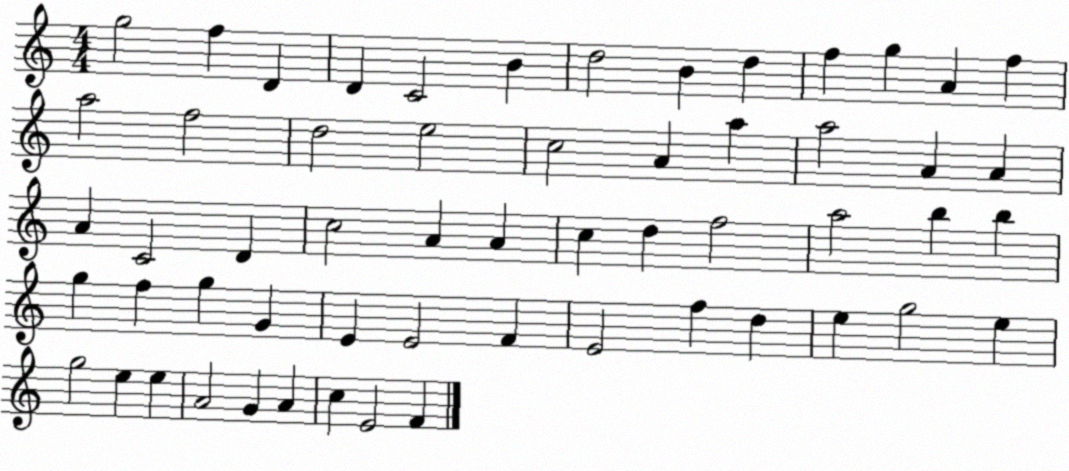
X:1
T:
M:4/4
L:1/8
K:C
g4 f2 D2 | D2 C4 B2 | d4 B2 d2 | f2 g2 A2 f2 |
a4 f4 | d4 e4 | c4 A2 a2 | a4 A2 A2 |
A2 C4 D2 | c4 A2 A2 | c2 d2 f4 | a4 b2 b2 |
g2 f2 g2 G2 | E2 E4 F2 | E4 f2 d2 | e2 g4 e2 |
g4 e2 e2 | A4 G2 A2 | c2 E4 F2 |]